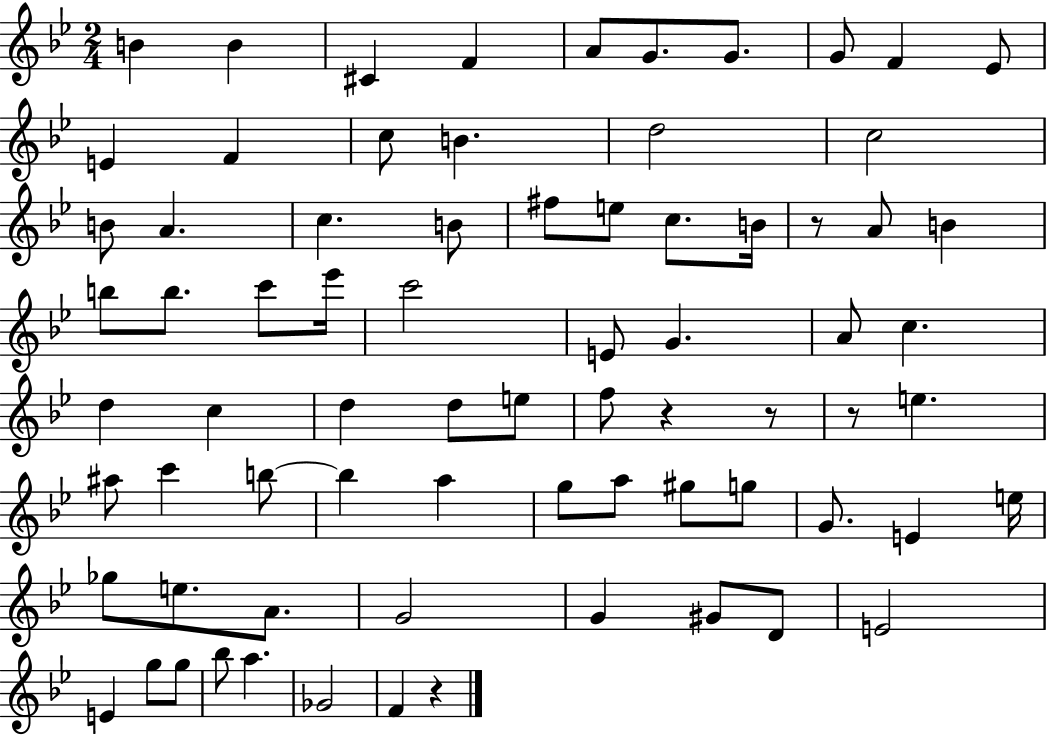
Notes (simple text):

B4/q B4/q C#4/q F4/q A4/e G4/e. G4/e. G4/e F4/q Eb4/e E4/q F4/q C5/e B4/q. D5/h C5/h B4/e A4/q. C5/q. B4/e F#5/e E5/e C5/e. B4/s R/e A4/e B4/q B5/e B5/e. C6/e Eb6/s C6/h E4/e G4/q. A4/e C5/q. D5/q C5/q D5/q D5/e E5/e F5/e R/q R/e R/e E5/q. A#5/e C6/q B5/e B5/q A5/q G5/e A5/e G#5/e G5/e G4/e. E4/q E5/s Gb5/e E5/e. A4/e. G4/h G4/q G#4/e D4/e E4/h E4/q G5/e G5/e Bb5/e A5/q. Gb4/h F4/q R/q